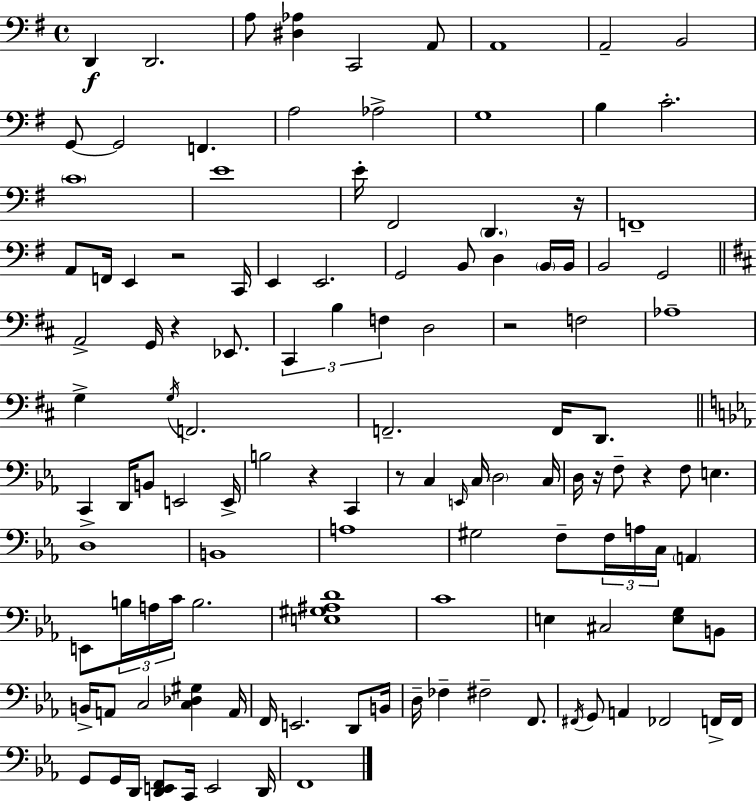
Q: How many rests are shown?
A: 8